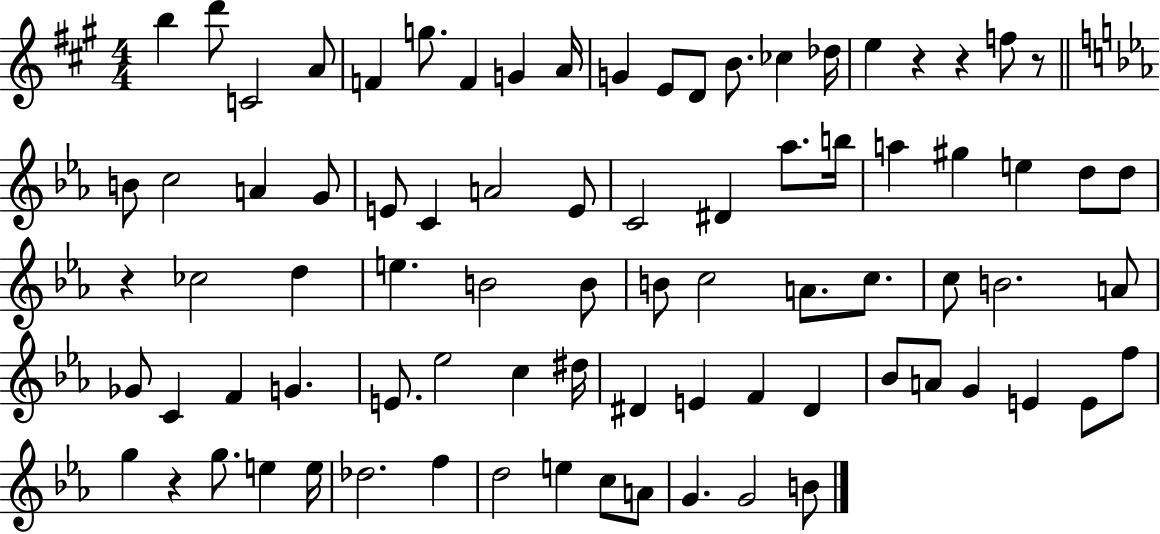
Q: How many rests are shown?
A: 5